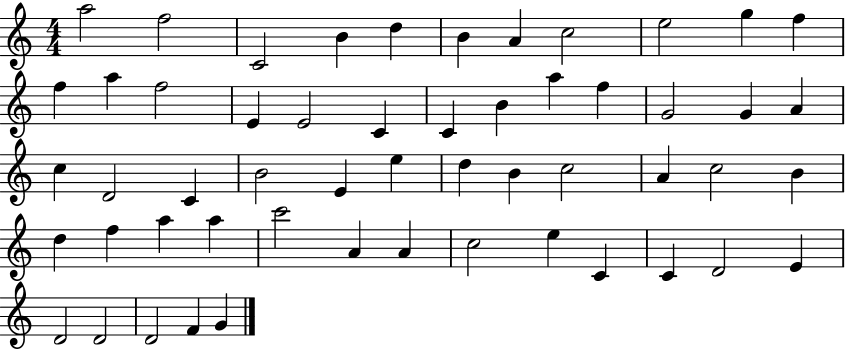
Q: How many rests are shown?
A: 0